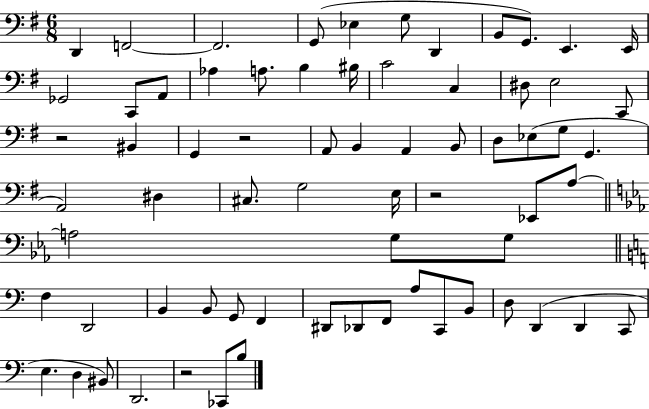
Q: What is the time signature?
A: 6/8